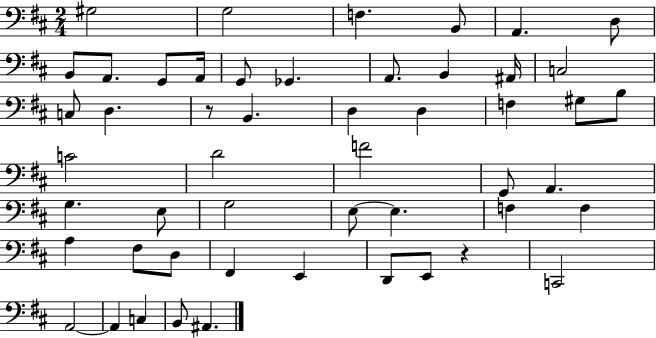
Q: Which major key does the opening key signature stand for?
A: D major